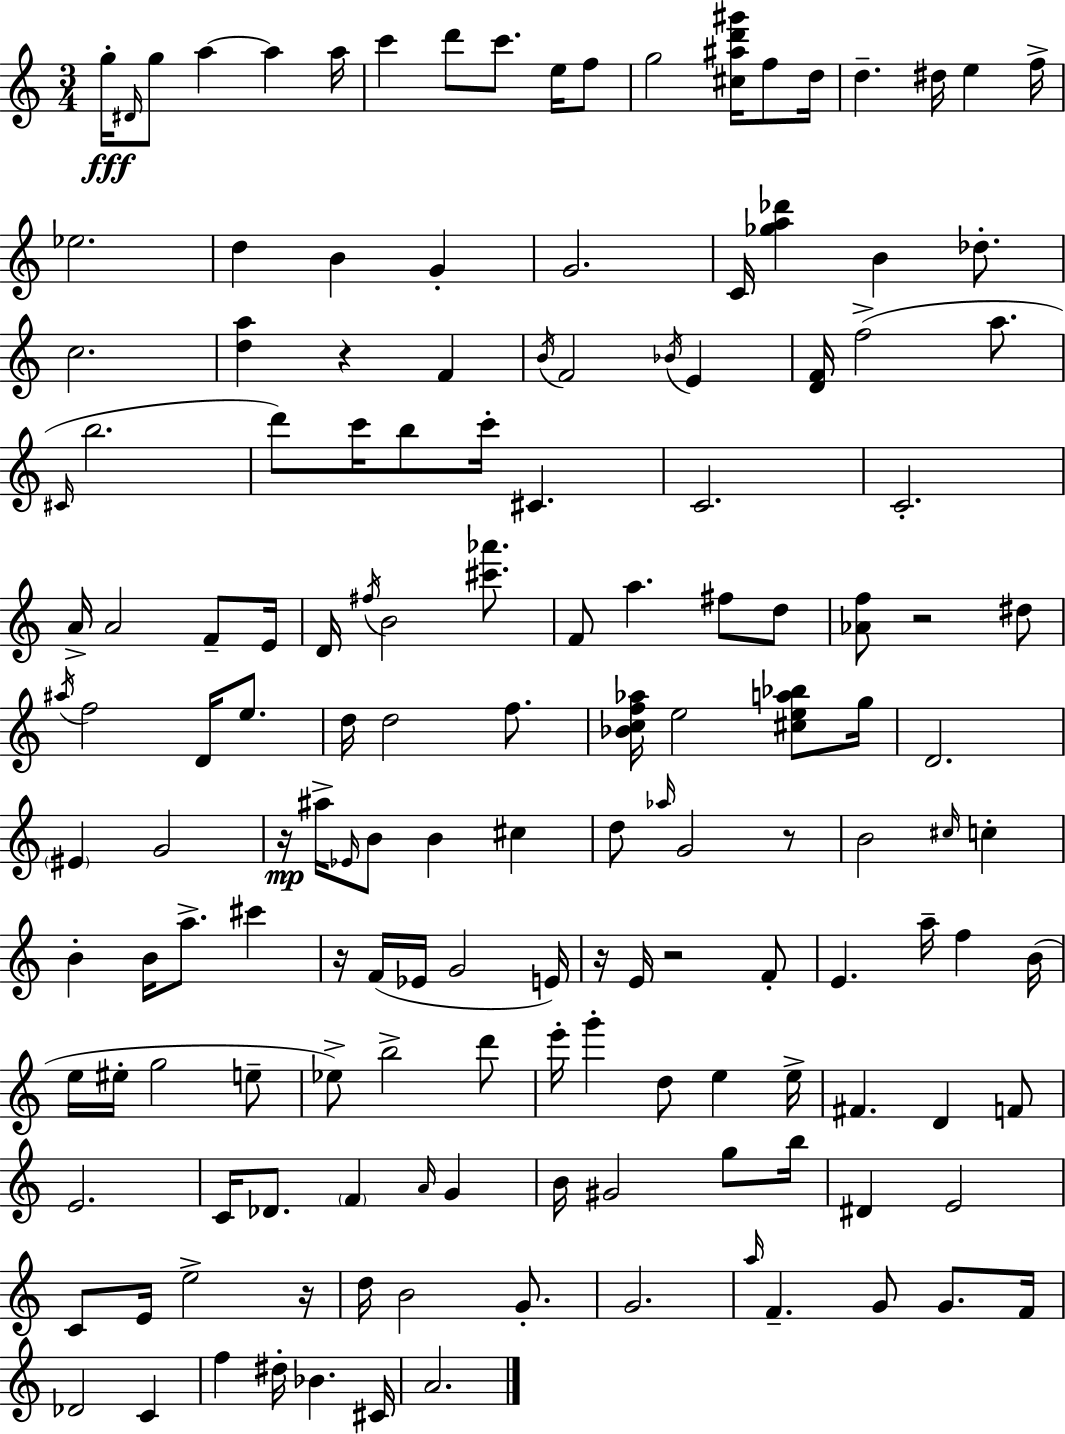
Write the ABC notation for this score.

X:1
T:
M:3/4
L:1/8
K:C
!fff!.g/2 {^D/2} g a2- a2 a/2 | c'2 d' c'3/2 e/2 f | g4 [^c^ad'^g']/2 f d/2 | !tenuto!d3 ^d/2 e2 !accent!f/2 |
_e6 | d2 B2 .G2 | G6 | C/2 [_ga_d']2 B2 ._d3/2 |
c6 | [da]2 z2 F2 | {/B/2} F4 {/_B/2} E2 | [DF]/2 (!accent!f4 a3/2 |
{^C/2} b6 | d') c'/2 b .c'/2 ^C3 | C6 | .C6 |
!accent!A/2 A4 !tenuto!F E/2 | D/2 {/^f/2} B4 [^c'_a']3/2 | F a3 ^f d | [_Af] z4 ^d |
{/^a/2} f4 D/2 e3/2 | d/2 d4 f3/2 | [_Bcf_a]/2 e4 [^ce=a_b] g/2 | D6 |
^E2 G4 | !mp!z/2 !accent!^a/2 {_E/2} B B2 ^c2 | d {_a/2} G4 z | B4 {^c/2} .=c2 |
.B2 B/2 !accent!a3/2 ^c'2 | z/2 (F/2 _E/2 G4 =E/2) | z/2 E/2 z4 .F | E3 !tenuto!a/2 f2 (B/2 |
e/2 .^e/2 g4 !tenuto!=e | !accent!_e) !accent!b4 d' | .e'/2 .g'2 d e2 !accent!e/2 | ^F3 D2 =F |
E6 | C/2 _D3/2 F2 {A/2} G2 | B/2 ^G4 =g b/2 | ^D2 E4 |
C E/2 !accent!e4 z/2 | d/2 B4 .G3/2 | G6 | {a/2} !tenuto!F3 G G3/2 F/2 |
_D4 C2 | f2 .^d/2 _B3 ^C/2 | A6 |]